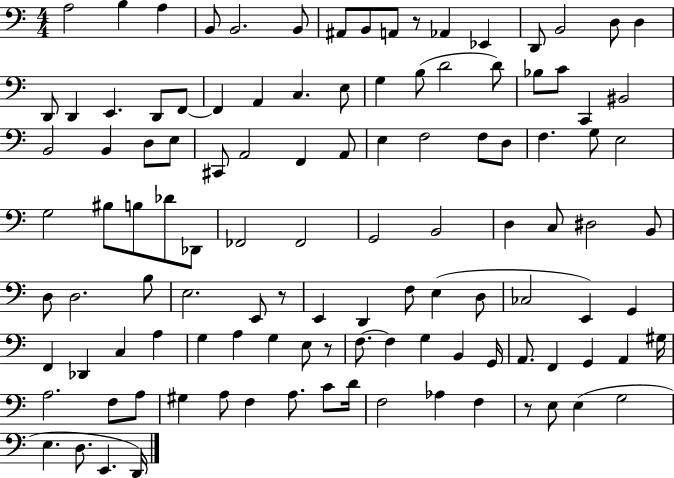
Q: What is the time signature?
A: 4/4